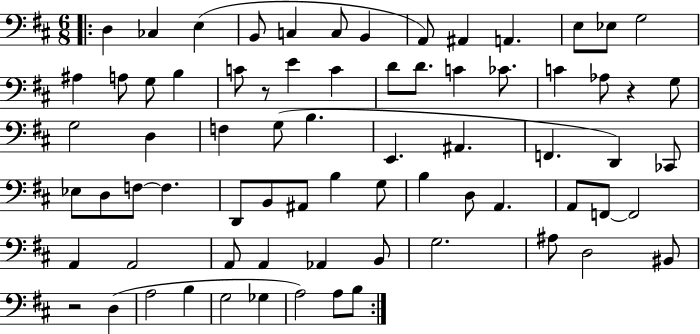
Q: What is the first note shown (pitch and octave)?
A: D3